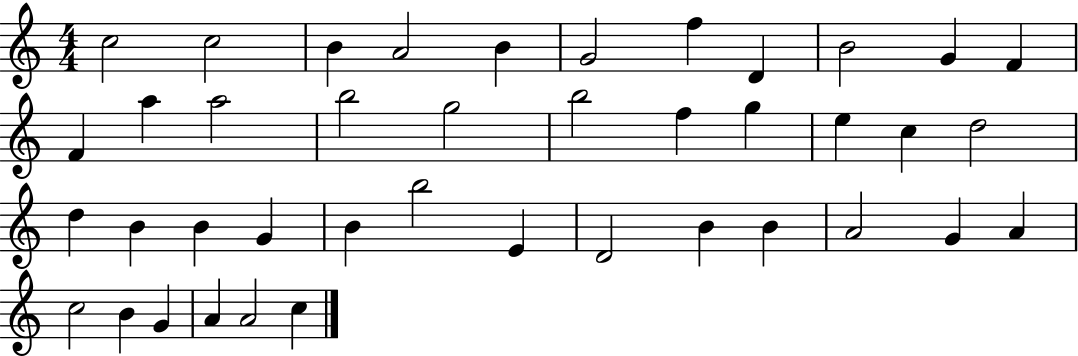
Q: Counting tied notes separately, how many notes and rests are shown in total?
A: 41